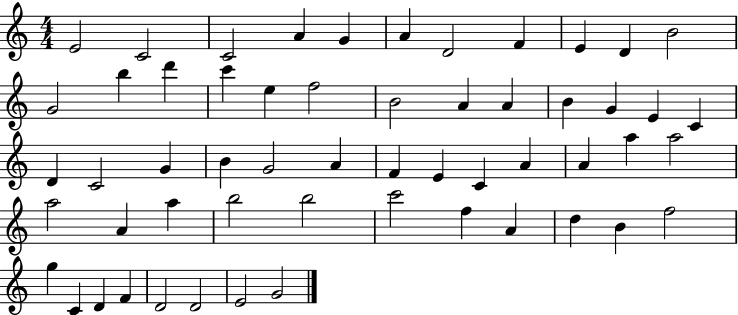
E4/h C4/h C4/h A4/q G4/q A4/q D4/h F4/q E4/q D4/q B4/h G4/h B5/q D6/q C6/q E5/q F5/h B4/h A4/q A4/q B4/q G4/q E4/q C4/q D4/q C4/h G4/q B4/q G4/h A4/q F4/q E4/q C4/q A4/q A4/q A5/q A5/h A5/h A4/q A5/q B5/h B5/h C6/h F5/q A4/q D5/q B4/q F5/h G5/q C4/q D4/q F4/q D4/h D4/h E4/h G4/h